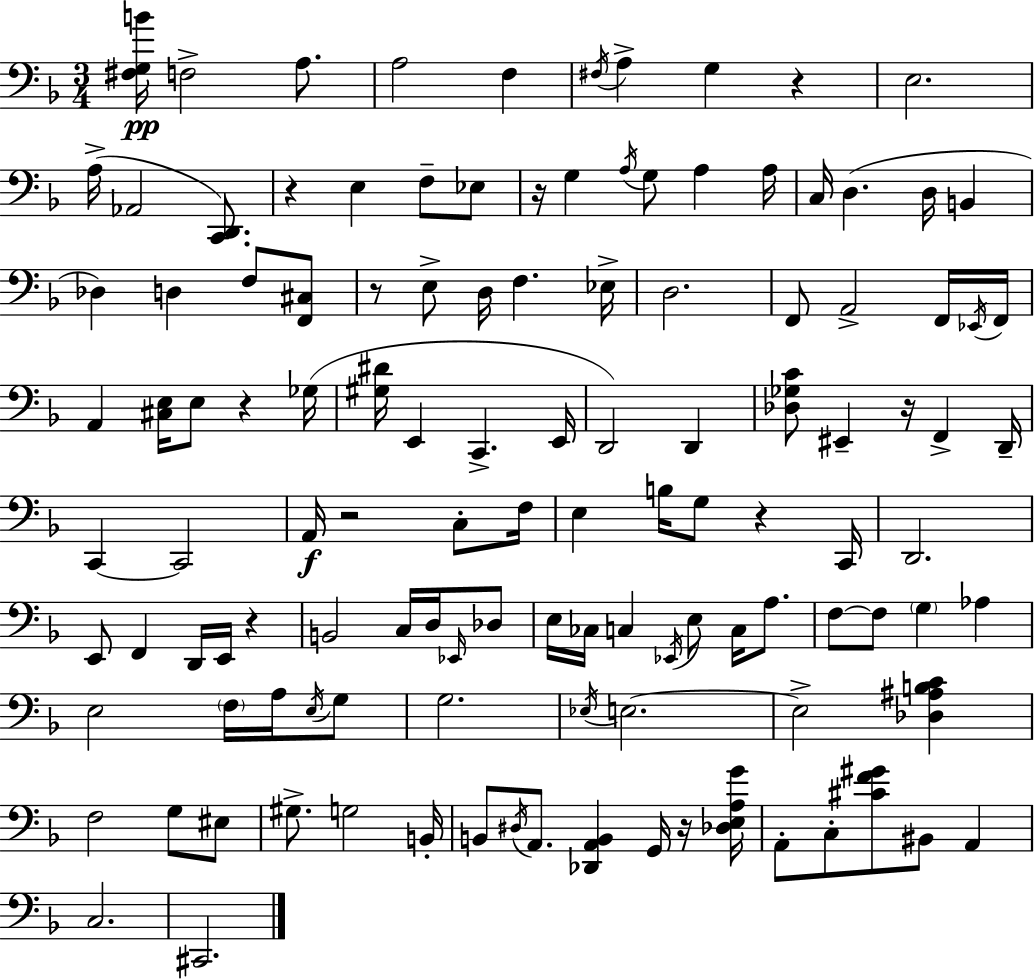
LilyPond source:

{
  \clef bass
  \numericTimeSignature
  \time 3/4
  \key f \major
  <fis g b'>16\pp f2-> a8. | a2 f4 | \acciaccatura { fis16 } a4-> g4 r4 | e2. | \break a16->( aes,2 <c, d,>8.) | r4 e4 f8-- ees8 | r16 g4 \acciaccatura { a16 } g8 a4 a16 | c16 d4.( d16 b,4 | \break des4) d4 f8 <f, cis>8 | r8 e8-> d16 f4. ees16-> | d2. | f,8 a,2-> f,16 \acciaccatura { ees,16 } f,16 | \break a,4 <cis e>16 e8 r4 ges16( | <gis dis'>16 e,4 c,4.-> e,16 | d,2) d,4 | <des ges c'>8 eis,4-- r16 f,4-> d,16-- | \break c,4~ c,2 | a,16\f r2 c8-. f16 | e4 b16 g8 r4 c,16 | d,2. | \break e,8 f,4 d,16 e,16 r4 | b,2 c16 d16 \grace { ees,16 } des8 | e16 ces16 c4 \acciaccatura { ees,16 } e8 c16 a8. | f8~ f8 \parenthesize g4 aes4 | \break e2 \parenthesize f16 a16 \acciaccatura { e16 } g8 | g2. | \acciaccatura { ees16 } e2.~ | e2-> <des ais b c'>4 | \break f2 g8 eis8 | gis8.-> g2 b,16-. | b,8 \acciaccatura { dis16 } a,8. <des, a, b,>4 g,16 r16 <des e a g'>16 | a,8-. c8-. <cis' f' gis'>8 bis,8 a,4 | \break c2. | cis,2. | \bar "|."
}